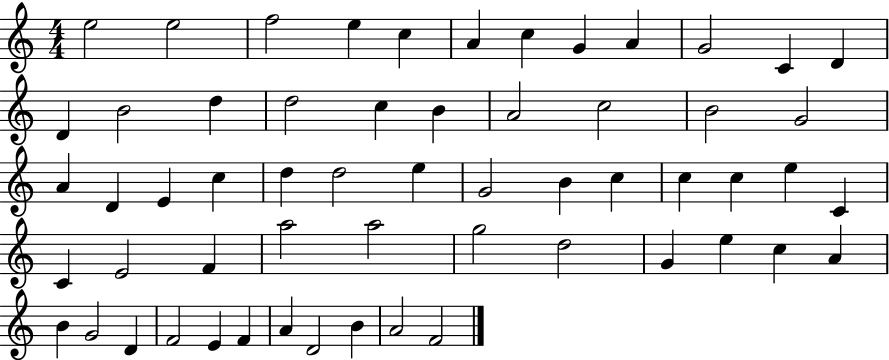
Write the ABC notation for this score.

X:1
T:
M:4/4
L:1/8
K:C
e4 e4 | f4 e2 c2 | A2 c2 G2 A2 | G4 C2 D2 |
D2 B4 d2 | d4 c2 B2 | A4 c4 | B4 G4 |
A2 D2 E2 c2 | d2 d4 e2 | G4 B2 c2 | c2 c2 e2 C2 |
C2 E4 F2 | a4 a4 | g4 d4 | G2 e2 c2 A2 |
B2 G4 D2 | F4 E2 F2 | A2 D4 B2 | A4 F4 |]